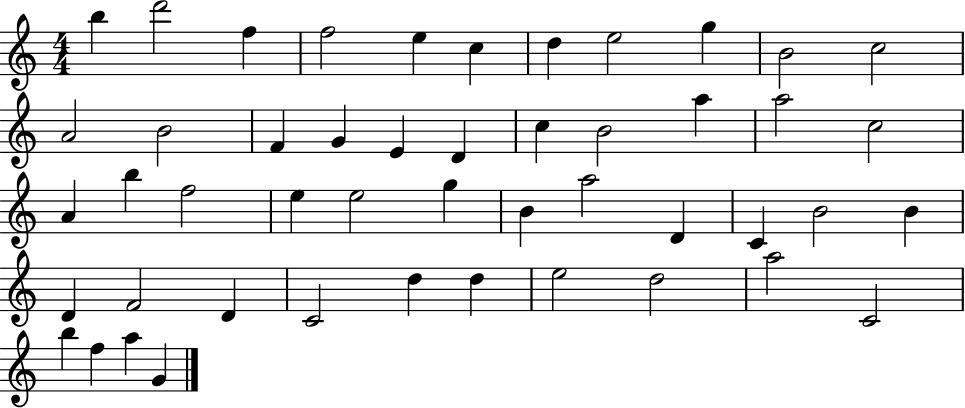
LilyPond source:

{
  \clef treble
  \numericTimeSignature
  \time 4/4
  \key c \major
  b''4 d'''2 f''4 | f''2 e''4 c''4 | d''4 e''2 g''4 | b'2 c''2 | \break a'2 b'2 | f'4 g'4 e'4 d'4 | c''4 b'2 a''4 | a''2 c''2 | \break a'4 b''4 f''2 | e''4 e''2 g''4 | b'4 a''2 d'4 | c'4 b'2 b'4 | \break d'4 f'2 d'4 | c'2 d''4 d''4 | e''2 d''2 | a''2 c'2 | \break b''4 f''4 a''4 g'4 | \bar "|."
}